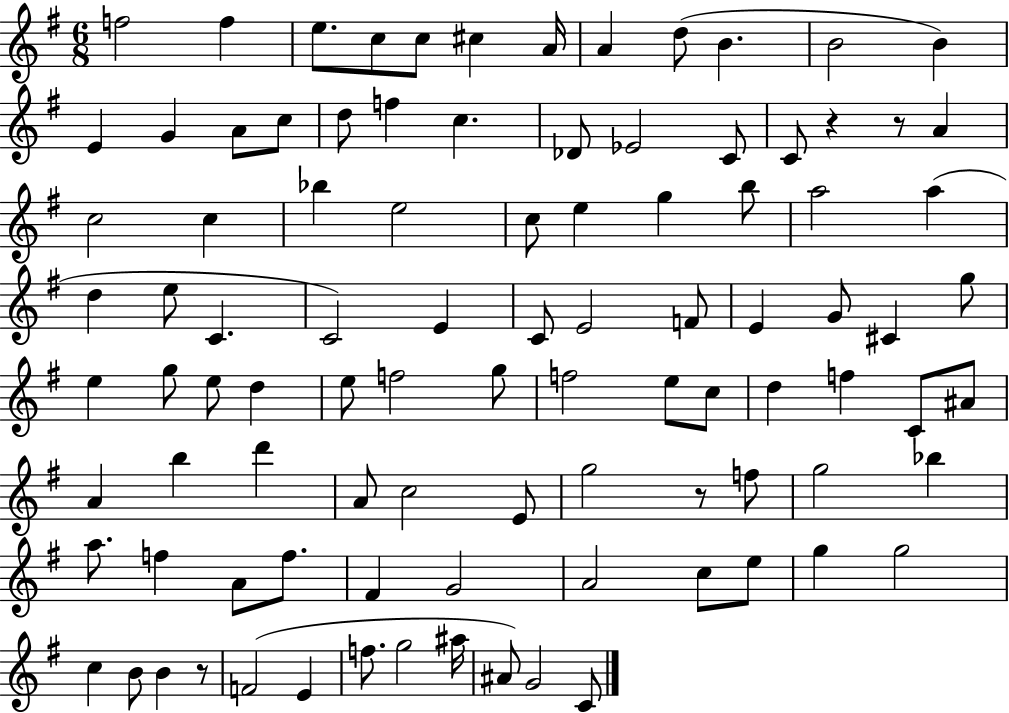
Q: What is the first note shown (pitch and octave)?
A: F5